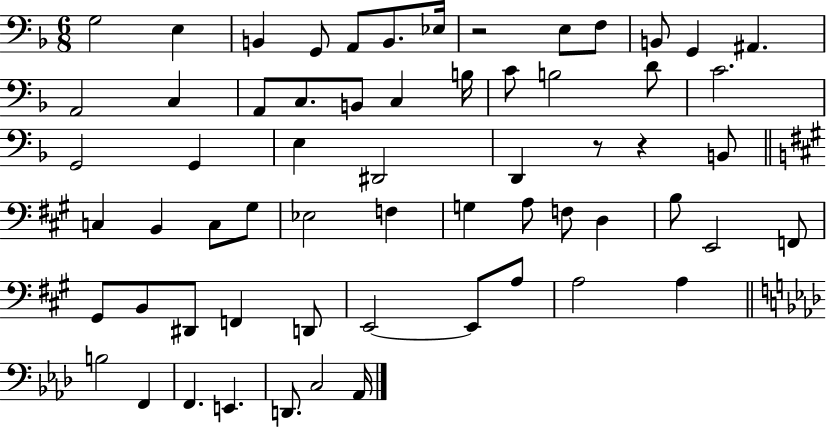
{
  \clef bass
  \numericTimeSignature
  \time 6/8
  \key f \major
  g2 e4 | b,4 g,8 a,8 b,8. ees16 | r2 e8 f8 | b,8 g,4 ais,4. | \break a,2 c4 | a,8 c8. b,8 c4 b16 | c'8 b2 d'8 | c'2. | \break g,2 g,4 | e4 dis,2 | d,4 r8 r4 b,8 | \bar "||" \break \key a \major c4 b,4 c8 gis8 | ees2 f4 | g4 a8 f8 d4 | b8 e,2 f,8 | \break gis,8 b,8 dis,8 f,4 d,8 | e,2~ e,8 a8 | a2 a4 | \bar "||" \break \key aes \major b2 f,4 | f,4. e,4. | d,8. c2 aes,16 | \bar "|."
}